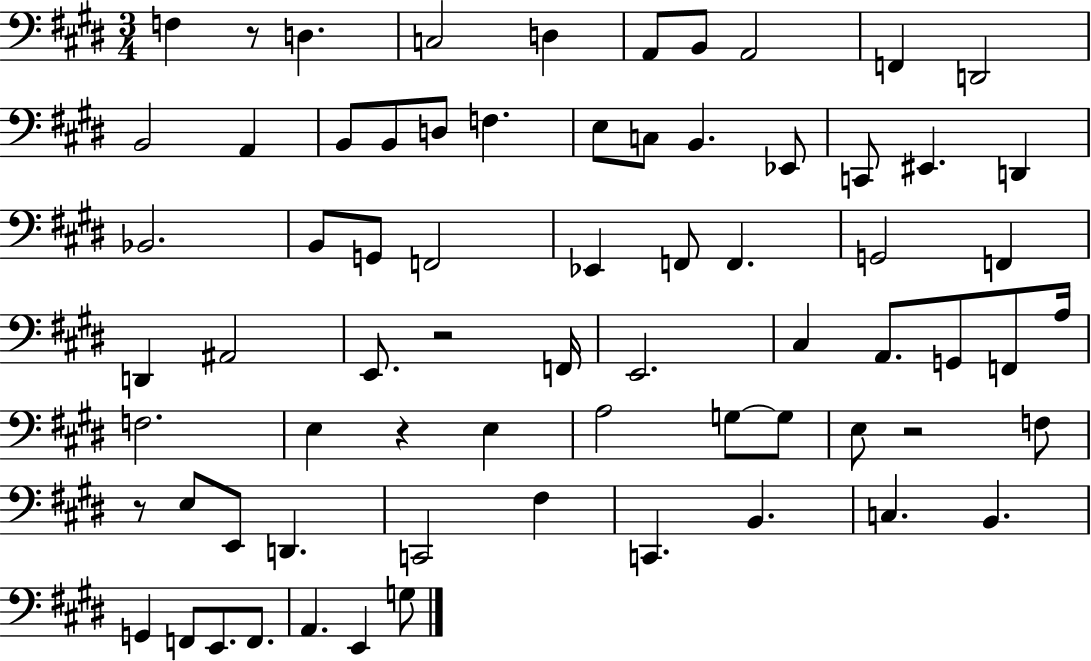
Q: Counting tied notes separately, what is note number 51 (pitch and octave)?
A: E2